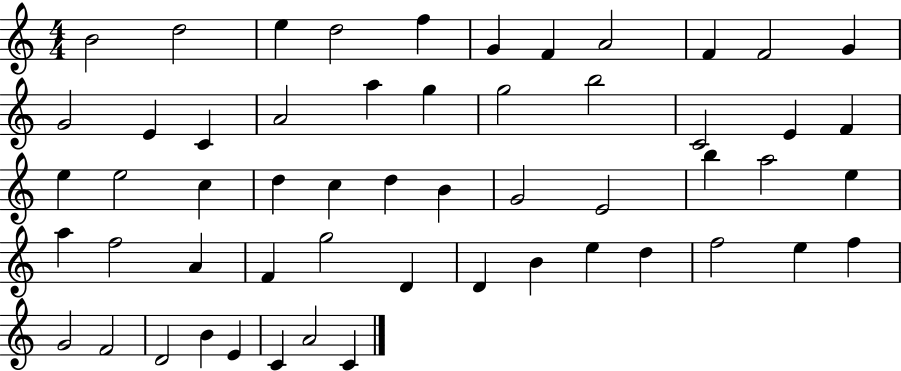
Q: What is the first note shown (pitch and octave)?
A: B4